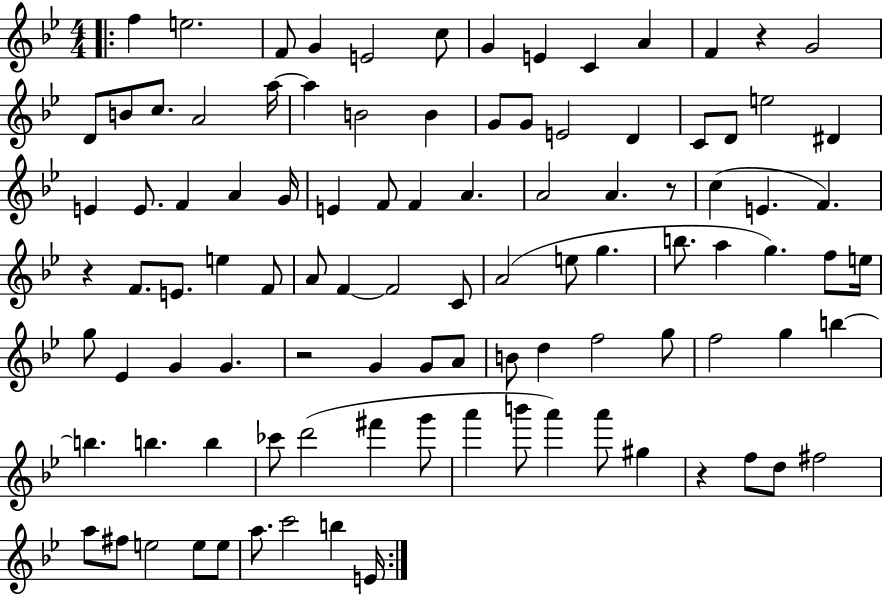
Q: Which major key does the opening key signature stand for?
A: Bb major